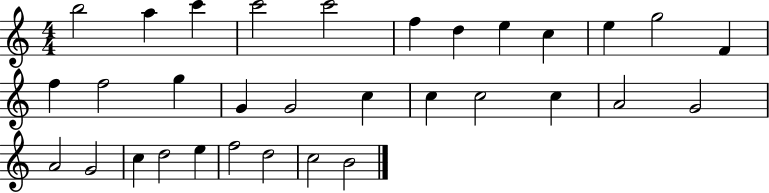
{
  \clef treble
  \numericTimeSignature
  \time 4/4
  \key c \major
  b''2 a''4 c'''4 | c'''2 c'''2 | f''4 d''4 e''4 c''4 | e''4 g''2 f'4 | \break f''4 f''2 g''4 | g'4 g'2 c''4 | c''4 c''2 c''4 | a'2 g'2 | \break a'2 g'2 | c''4 d''2 e''4 | f''2 d''2 | c''2 b'2 | \break \bar "|."
}